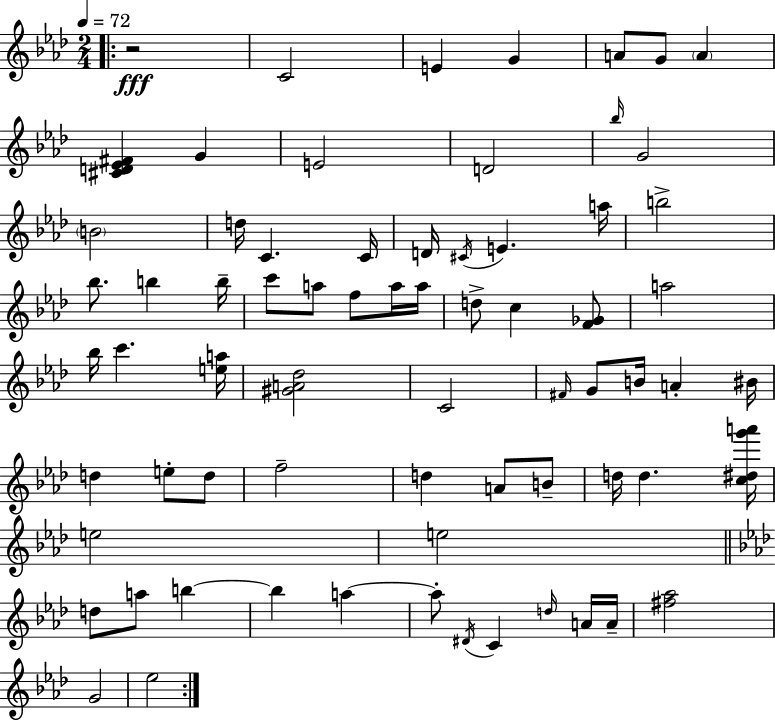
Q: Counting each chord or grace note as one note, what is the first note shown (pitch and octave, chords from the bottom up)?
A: C4